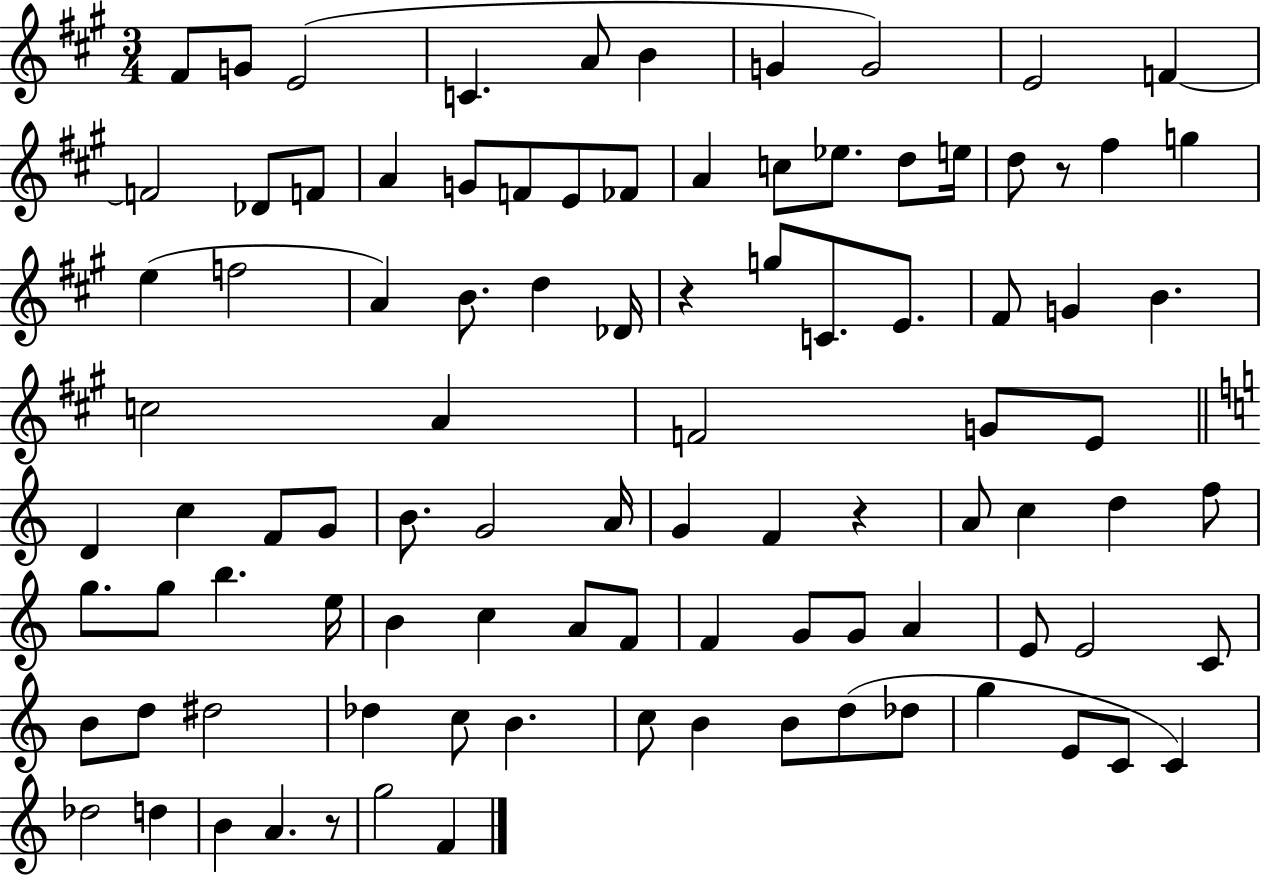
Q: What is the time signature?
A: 3/4